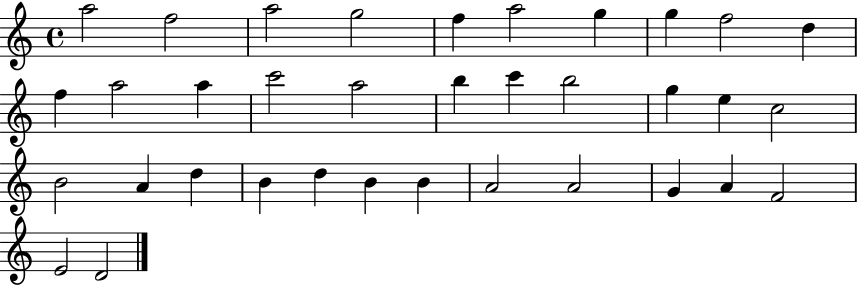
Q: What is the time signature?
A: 4/4